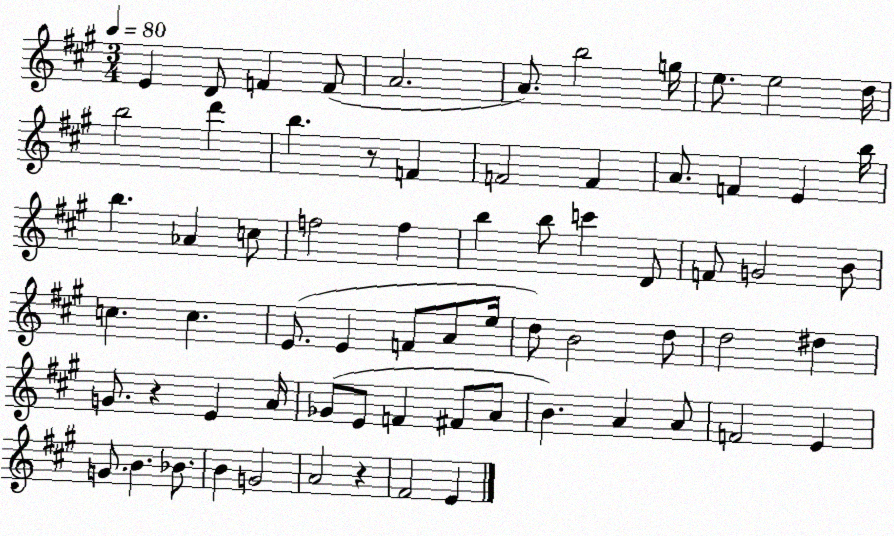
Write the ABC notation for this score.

X:1
T:
M:3/4
L:1/8
Q:1/4=80
K:A
E2 D =F2 (=F | A6 | A3/2) b4 =g/2 | e3/2 e4 d/2 |
b4 d'2 | b3 z =F2 | =F4 =F2 | A3/2 =F2 E2 b/2 |
b3 _A2 =c | =f4 =f2 | b2 b =c'2 D | =F =G4 B |
=c3 =c3 | (E3/2 E2 =F A e/2 | d) B4 d | d4 ^d2 |
=G3/2 z2 E2 A/2 | (_G E =F2 ^F A | B3) A2 A | =F4 E2 |
=G3/2 B3 _B3/2 | B2 =G4 | A4 z2 | F4 E2 |]